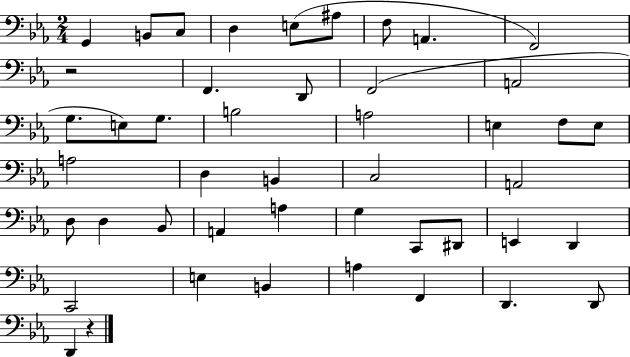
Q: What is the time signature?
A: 2/4